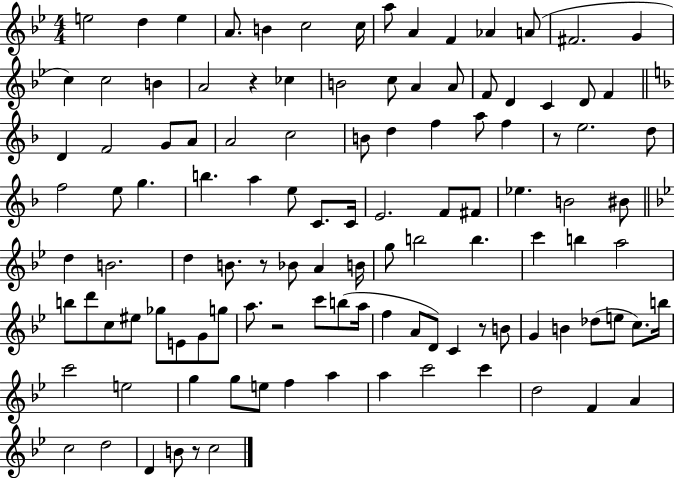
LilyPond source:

{
  \clef treble
  \numericTimeSignature
  \time 4/4
  \key bes \major
  e''2 d''4 e''4 | a'8. b'4 c''2 c''16 | a''8 a'4 f'4 aes'4 a'8( | fis'2. g'4 | \break c''4) c''2 b'4 | a'2 r4 ces''4 | b'2 c''8 a'4 a'8 | f'8 d'4 c'4 d'8 f'4 | \break \bar "||" \break \key f \major d'4 f'2 g'8 a'8 | a'2 c''2 | b'8 d''4 f''4 a''8 f''4 | r8 e''2. d''8 | \break f''2 e''8 g''4. | b''4. a''4 e''8 c'8. c'16 | e'2. f'8 fis'8 | ees''4. b'2 bis'8 | \break \bar "||" \break \key bes \major d''4 b'2. | d''4 b'8. r8 bes'8 a'4 b'16 | g''8 b''2 b''4. | c'''4 b''4 a''2 | \break b''8 d'''8 c''8 eis''8 ges''8 e'8 g'8 g''8 | a''8. r2 c'''8 b''8( a''16 | f''4 a'8 d'8) c'4 r8 b'8 | g'4 b'4 des''8( e''8 c''8.) b''16 | \break c'''2 e''2 | g''4 g''8 e''8 f''4 a''4 | a''4 c'''2 c'''4 | d''2 f'4 a'4 | \break c''2 d''2 | d'4 b'8 r8 c''2 | \bar "|."
}